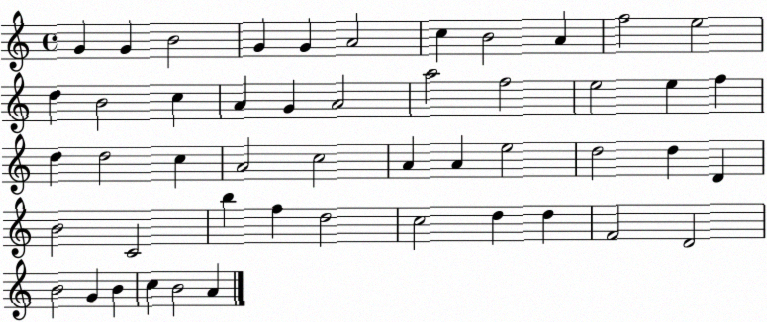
X:1
T:
M:C
L:1/8
K:C
G2 G2 B4 | G2 G2 A4 | c2 B4 A2 | f4 e4 |
d2 B4 c2 | A2 G2 A4 | a4 f4 | e4 e2 f2 |
d2 d4 c2 | A4 c4 | A2 A2 e4 | d4 d2 D2 |
B4 C4 | b2 f2 d4 | c4 d2 d2 | F4 D4 |
B4 G2 B2 | c2 B4 A2 |]